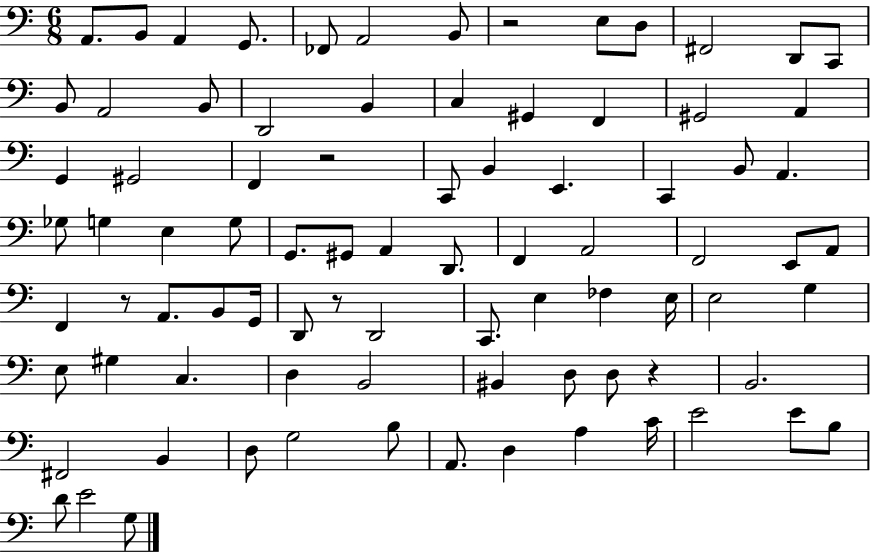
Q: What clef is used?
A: bass